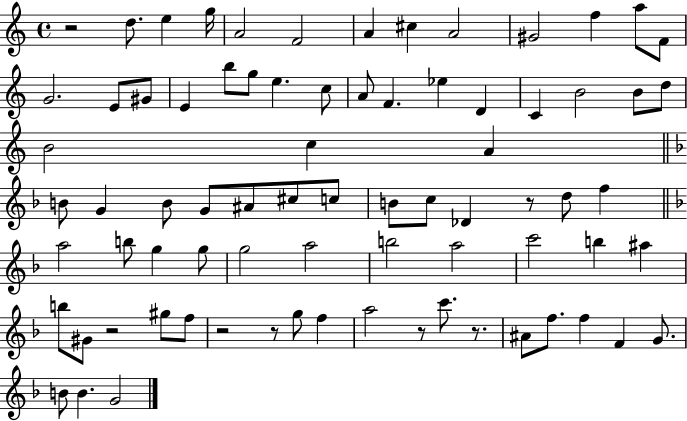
R/h D5/e. E5/q G5/s A4/h F4/h A4/q C#5/q A4/h G#4/h F5/q A5/e F4/e G4/h. E4/e G#4/e E4/q B5/e G5/e E5/q. C5/e A4/e F4/q. Eb5/q D4/q C4/q B4/h B4/e D5/e B4/h C5/q A4/q B4/e G4/q B4/e G4/e A#4/e C#5/e C5/e B4/e C5/e Db4/q R/e D5/e F5/q A5/h B5/e G5/q G5/e G5/h A5/h B5/h A5/h C6/h B5/q A#5/q B5/e G#4/e R/h G#5/e F5/e R/h R/e G5/e F5/q A5/h R/e C6/e. R/e. A#4/e F5/e. F5/q F4/q G4/e. B4/e B4/q. G4/h